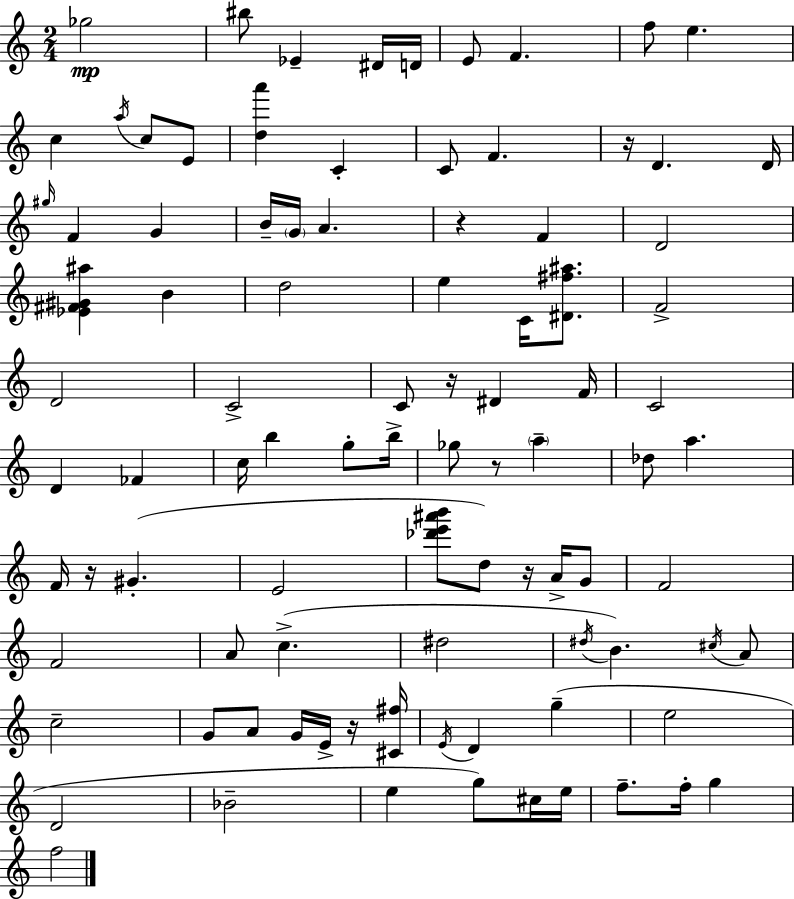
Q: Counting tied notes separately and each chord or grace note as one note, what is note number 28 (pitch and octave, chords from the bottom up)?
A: [Eb4,F#4,G#4,A#5]